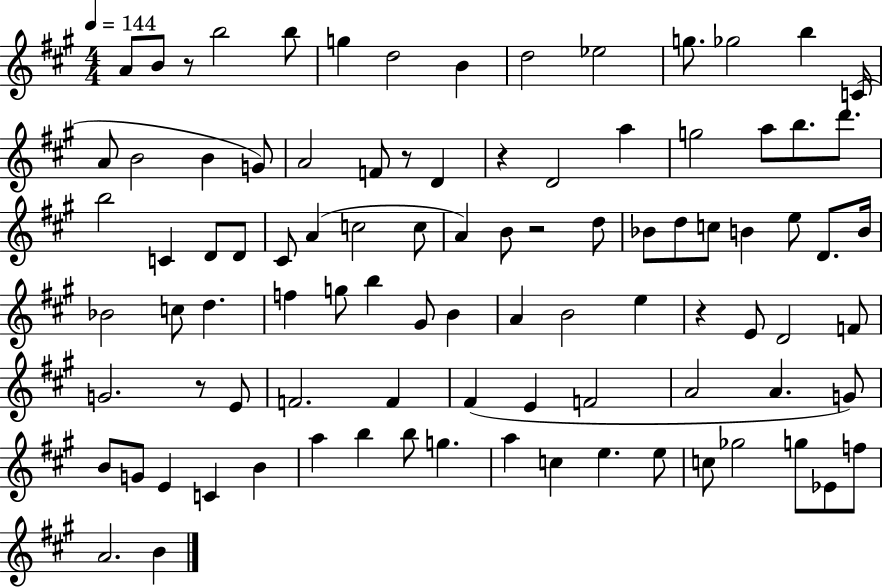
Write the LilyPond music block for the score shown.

{
  \clef treble
  \numericTimeSignature
  \time 4/4
  \key a \major
  \tempo 4 = 144
  a'8 b'8 r8 b''2 b''8 | g''4 d''2 b'4 | d''2 ees''2 | g''8. ges''2 b''4 c'16( | \break a'8 b'2 b'4 g'8) | a'2 f'8 r8 d'4 | r4 d'2 a''4 | g''2 a''8 b''8. d'''8. | \break b''2 c'4 d'8 d'8 | cis'8 a'4( c''2 c''8 | a'4) b'8 r2 d''8 | bes'8 d''8 c''8 b'4 e''8 d'8. b'16 | \break bes'2 c''8 d''4. | f''4 g''8 b''4 gis'8 b'4 | a'4 b'2 e''4 | r4 e'8 d'2 f'8 | \break g'2. r8 e'8 | f'2. f'4 | fis'4( e'4 f'2 | a'2 a'4. g'8) | \break b'8 g'8 e'4 c'4 b'4 | a''4 b''4 b''8 g''4. | a''4 c''4 e''4. e''8 | c''8 ges''2 g''8 ees'8 f''8 | \break a'2. b'4 | \bar "|."
}